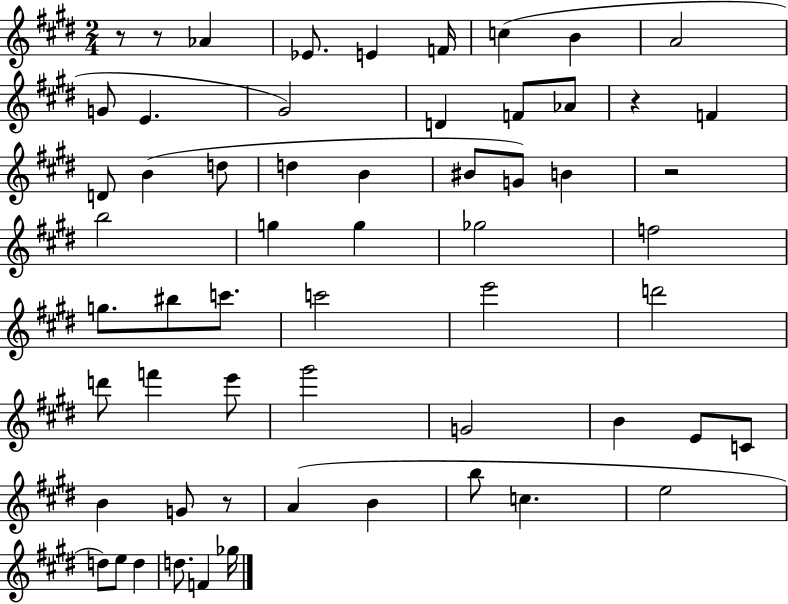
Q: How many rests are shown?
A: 5